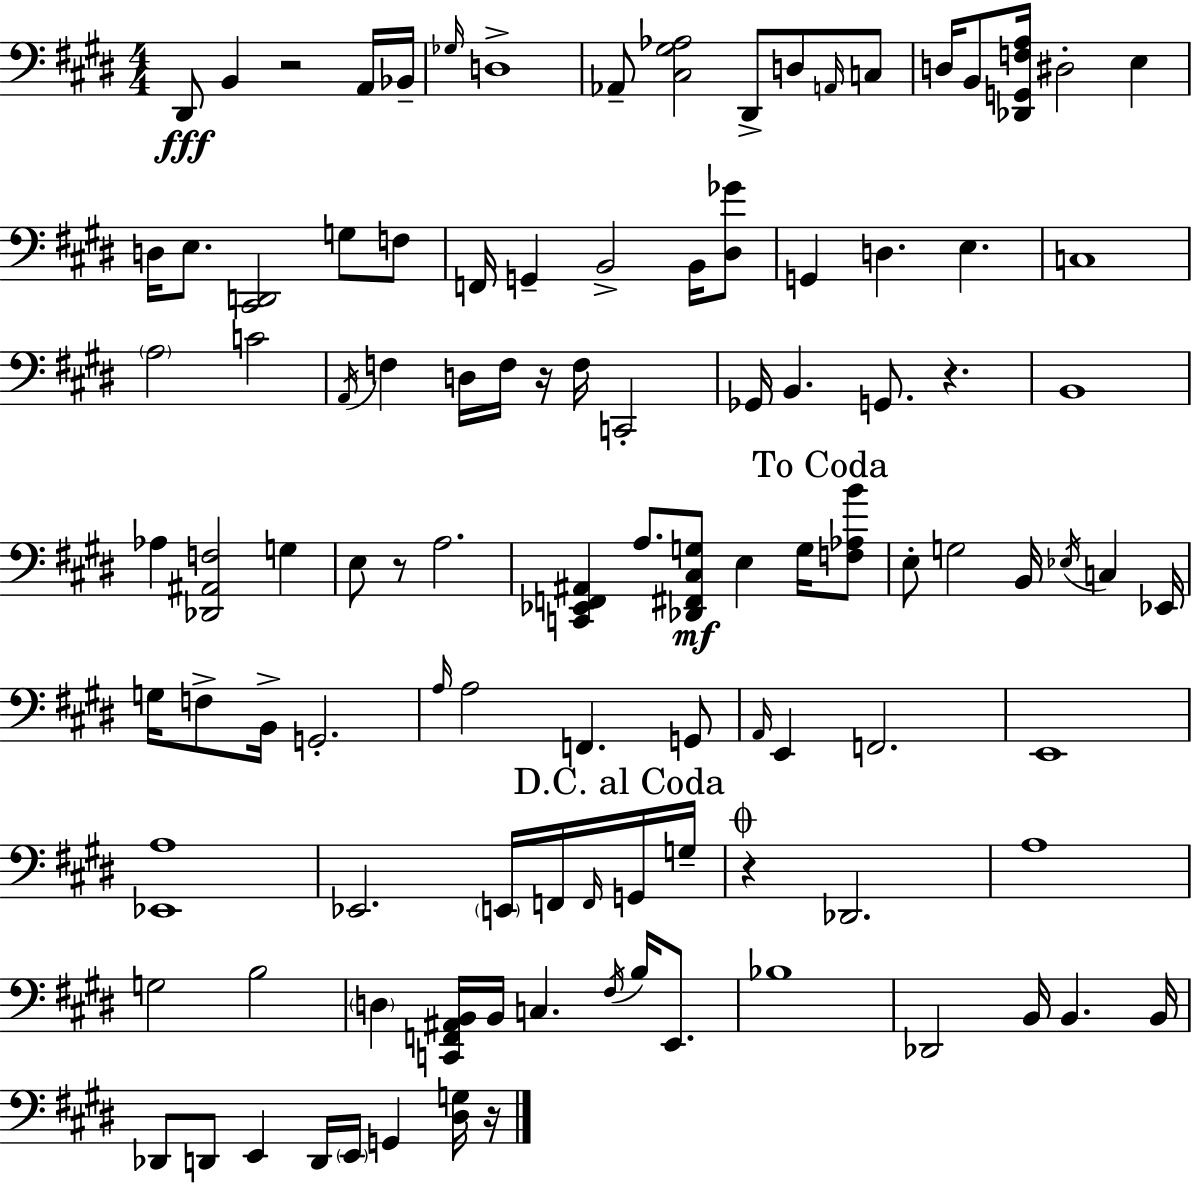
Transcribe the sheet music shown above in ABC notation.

X:1
T:
M:4/4
L:1/8
K:E clef=bass
!fff!D,, B,,2 z4 A,,/2 !tenuto!_B,,/2 | {_G,/2} !accent!=D,8 | !tenuto!_A,, [C,G,_A,]4 !accent!D,, =D, {=A,,/2} =C, | =D,/2 B,, [_D,,=G,,=F,A,]/2 .^D,4 E,2 |
=D,/2 E,3/2 [C,,=D,,]4 =G, =F, | =F,,/2 !tenuto!=G,,2 !accent!B,,4 B,,/2 [D,_G] | =G,,2 =D,3 E,3 | =C,8 |
A,4 =C4 | {/A,,/2} =F,2 =D,/2 =F,/2 z/2 =F,/2 .=C,,4 | _G,,/2 B,,3 =G,,3/2 z3 | B,,8 |
_A,2 [_D,,^A,,=F,]4 =G,2 | E, z A,6 | [=C,,_E,,=F,,^A,,]2 =A,3/2 !mf![_D,,^F,,^C,=G,] =E,2 =G,/2 [=F,_A,B] "^To Coda"| .E, =G,4 B,,/2 {/_E,/2} =C,2 _E,,/2 |
=G,/2 !accent!=F, !accent!B,,/2 .=G,,6 | {A,/2} A,4 =F,,3 =G,, | {A,,/2} E,,2 =F,,6 | E,,8 |
[_E,,A,]8 | _E,,6 =E,,/2 =F,,/2 {=F,,/2} =G,,/2 !tenuto!=G,/2 "^D.C. al Coda"| !coda!z2 _D,,6 | A,8 |
=G,4 B,4 | =D,2 [=C,,=F,,^A,,B,,]/2 B,,/2 =C,3 {/^F,/2} B,/2 E,,3/2 | _B,8 | _D,,4 B,,/2 B,,3 B,,/2 |
_D,, =D,, E,,2 =D,,/2 E,,/2 =G,,2 [^D,=G,]/2 z/2 |]